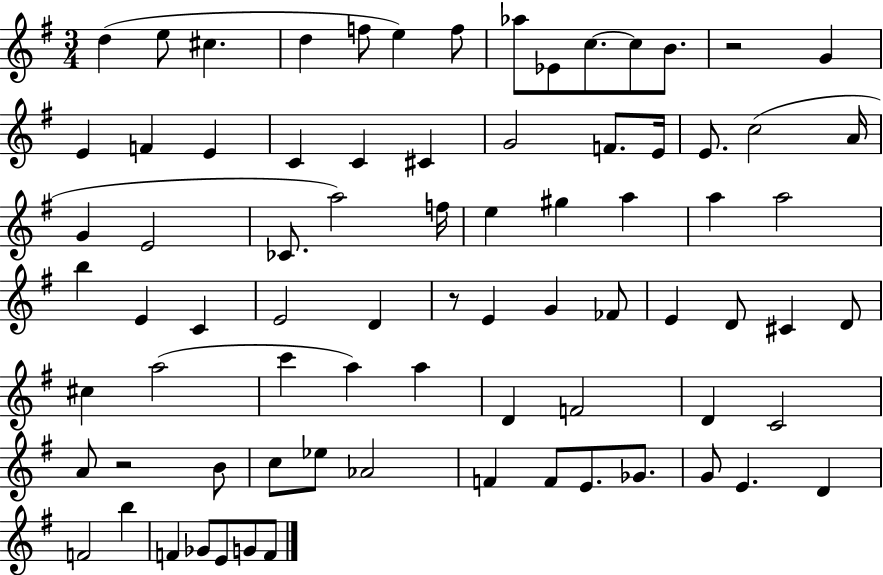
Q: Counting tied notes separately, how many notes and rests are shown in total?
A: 78